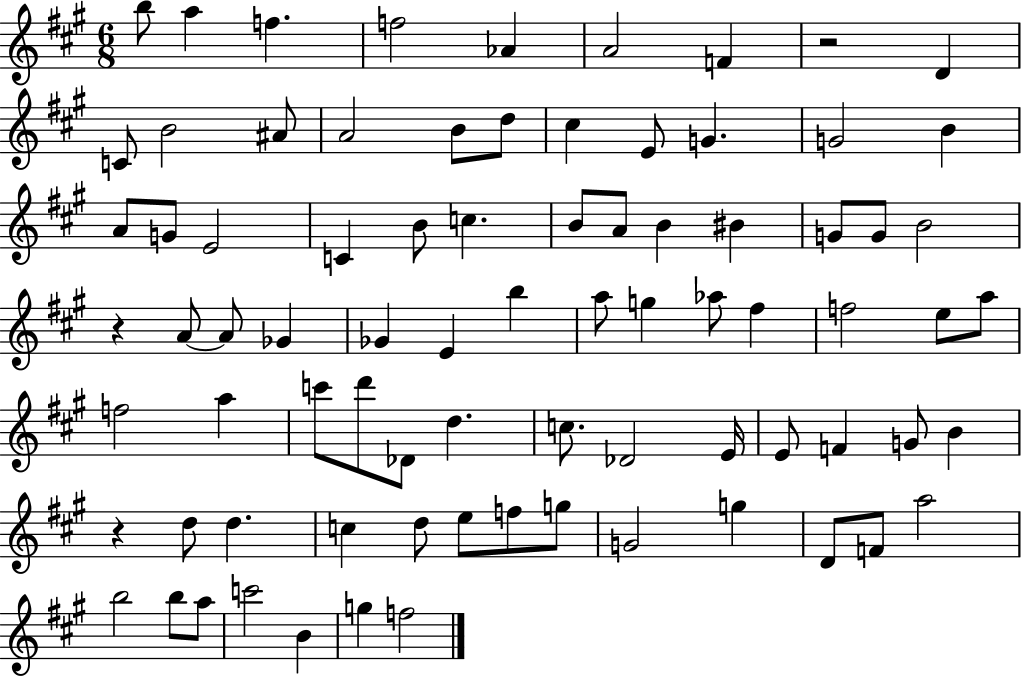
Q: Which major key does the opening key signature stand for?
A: A major